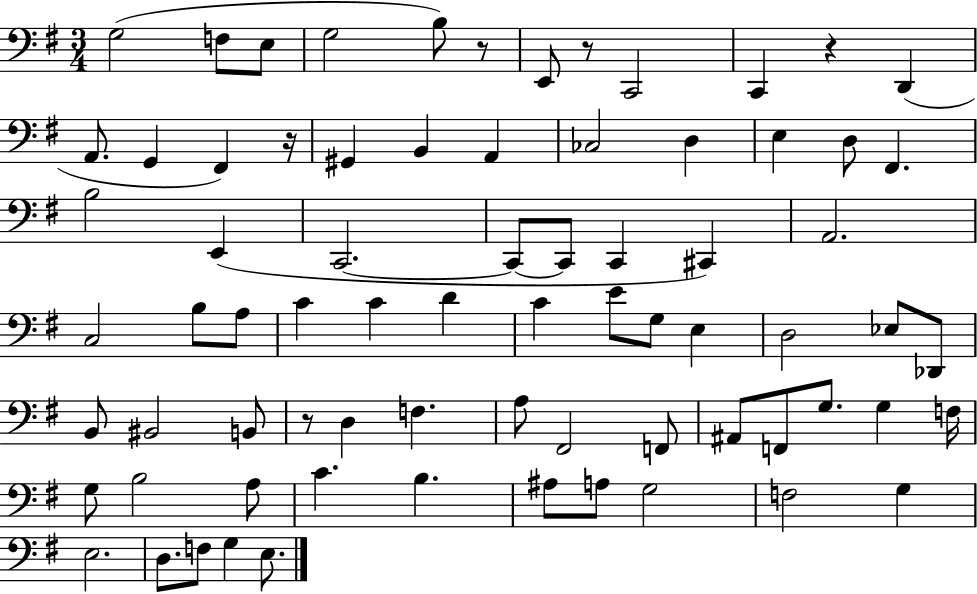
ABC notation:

X:1
T:
M:3/4
L:1/8
K:G clef=bass
(G,4 =F, E, | G,4 B,) z | E,, z C,,4 | C,,2 z2 (D,,2 |
A,,3/2 G,,2 F,,2) z/2 | ^G,,2 B,,2 A,,2 | _C,4 D,2 | E,2 D, F,,3 |
B,4 (E,,2 | C,,6- | C,,- C,, C,,2 ^C,,2) | A,,6 |
C,4 B, A, | C2 C2 D2 | C2 E G, E,2 | D,4 _E, _D,, |
B,, ^B,,4 =B,, | z D,2 =F,3 | A, F,,4 =F,, | ^A,, =F,, G,3/2 G,2 =F,/2 |
G, B,4 A, | C3 B,3 | ^A, =A, G,4 | =F,4 G,2 |
E,6 | D,3/2 =F, G,2 E,3/2 |]